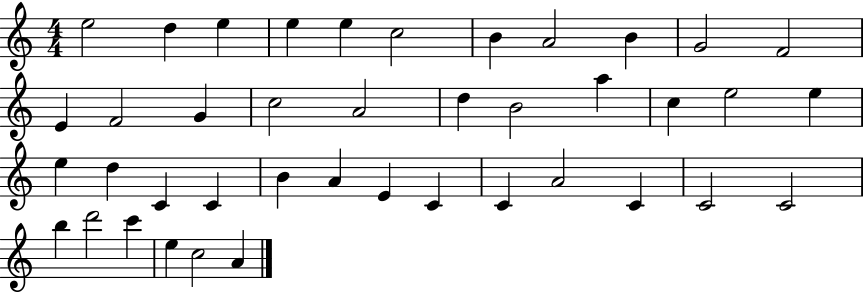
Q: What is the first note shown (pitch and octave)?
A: E5